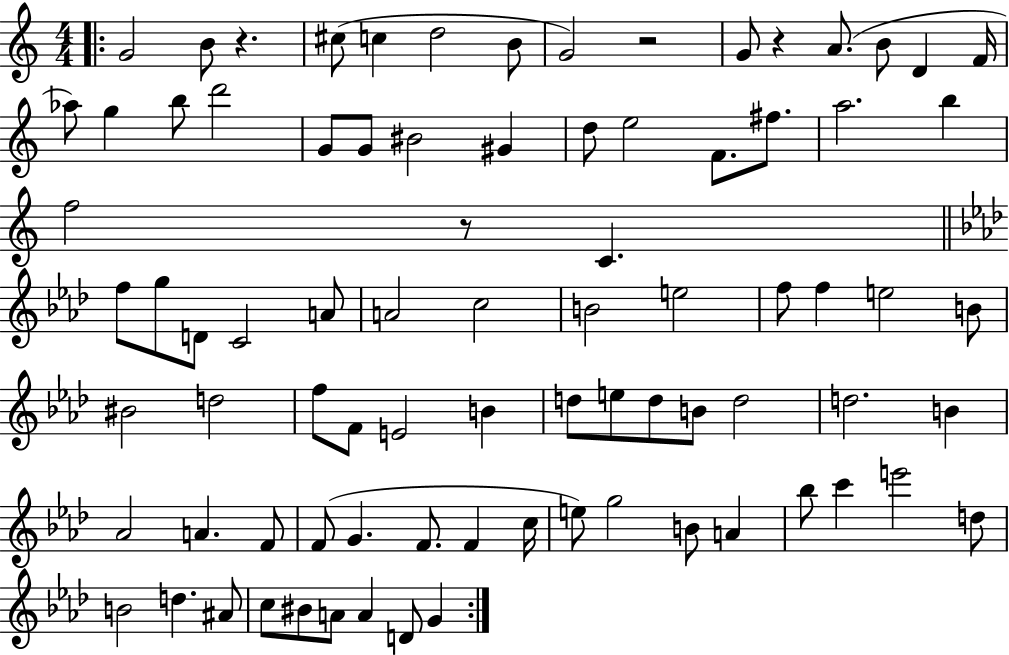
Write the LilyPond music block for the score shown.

{
  \clef treble
  \numericTimeSignature
  \time 4/4
  \key c \major
  \repeat volta 2 { \bar ".|:" g'2 b'8 r4. | cis''8( c''4 d''2 b'8 | g'2) r2 | g'8 r4 a'8.( b'8 d'4 f'16 | \break aes''8) g''4 b''8 d'''2 | g'8 g'8 bis'2 gis'4 | d''8 e''2 f'8. fis''8. | a''2. b''4 | \break f''2 r8 c'4. | \bar "||" \break \key f \minor f''8 g''8 d'8 c'2 a'8 | a'2 c''2 | b'2 e''2 | f''8 f''4 e''2 b'8 | \break bis'2 d''2 | f''8 f'8 e'2 b'4 | d''8 e''8 d''8 b'8 d''2 | d''2. b'4 | \break aes'2 a'4. f'8 | f'8( g'4. f'8. f'4 c''16 | e''8) g''2 b'8 a'4 | bes''8 c'''4 e'''2 d''8 | \break b'2 d''4. ais'8 | c''8 bis'8 a'8 a'4 d'8 g'4 | }
}